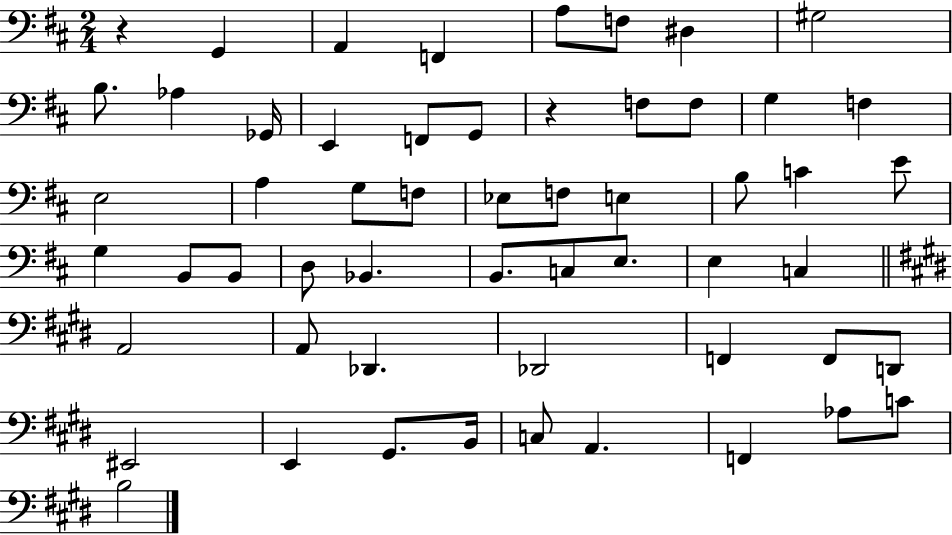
X:1
T:
M:2/4
L:1/8
K:D clef=bass
z2 G,,2 | A,,2 =F,,2 | A, =F, ^D,2 | ^G,4 |
B,3/2 _A,2 _G,,/2 | E,,2 =F,, G,, | z2 =F, =F, | G,2 =F,2 |
E,4 | A,2 G, =F, | _E, =F, =E,2 | B, =C2 E |
G,2 B,, B,, | D, _B,,3 | B,,3/2 =C, E,3/2 | E,2 =C,2 ||
K:E clef=bass
A,,4 | A,, _D,,3 | _D,,4 | =F,,2 =F,, =D,, |
^E,,4 | E,,2 G,,3/2 B,,/2 | =C, A,,3 | =F,,2 _A, =C |
B,4 |]